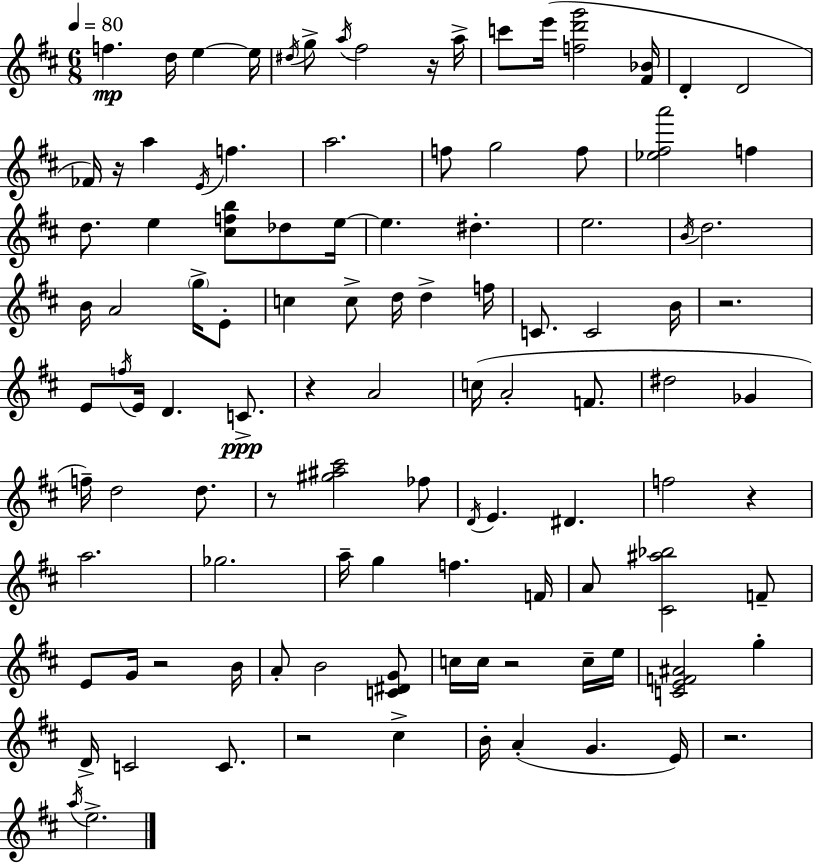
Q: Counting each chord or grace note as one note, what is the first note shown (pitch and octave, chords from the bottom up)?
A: F5